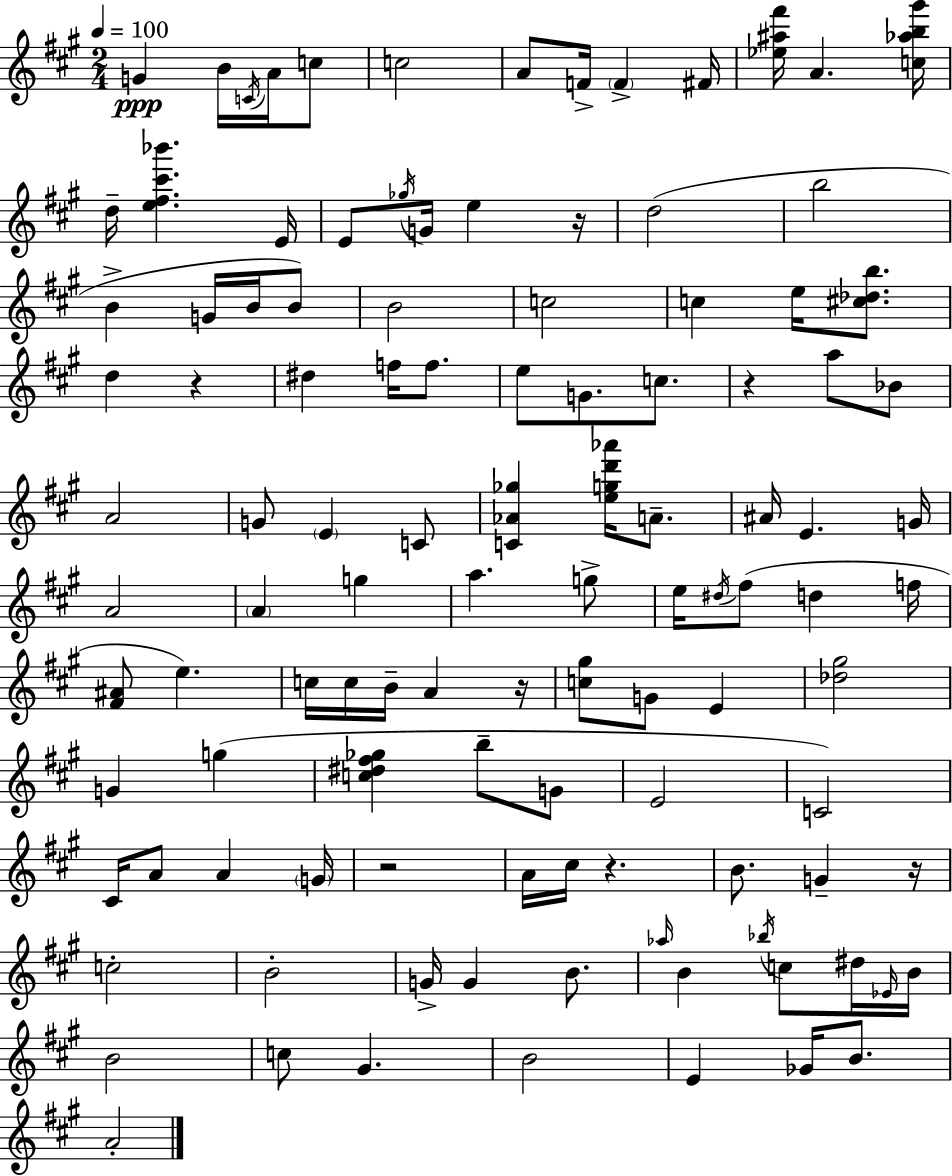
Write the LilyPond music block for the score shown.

{
  \clef treble
  \numericTimeSignature
  \time 2/4
  \key a \major
  \tempo 4 = 100
  g'4\ppp b'16 \acciaccatura { c'16 } a'16 c''8 | c''2 | a'8 f'16-> \parenthesize f'4-> fis'16 | <ees'' ais'' fis'''>16 a'4. <c'' aes'' b'' gis'''>16 | \break d''16-- <e'' fis'' cis''' bes'''>4. e'16 | e'8 \acciaccatura { ges''16 } g'16 e''4 r16 | d''2( | b''2 | \break b'4-> g'16 b'16 b'8) | b'2 | c''2 | c''4 e''16 <cis'' des'' b''>8. | \break d''4 r4 | dis''4 f''16 f''8. | e''8 g'8. c''8. | r4 a''8 bes'8 | \break a'2 | g'8 \parenthesize e'4 c'8 | <c' aes' ges''>4 <e'' g'' d''' aes'''>16 a'8.-- | ais'16 e'4. g'16 | \break a'2 | \parenthesize a'4 g''4 | a''4. g''8-> | e''16 \acciaccatura { dis''16 }( fis''8 d''4 f''16 | \break <fis' ais'>8 e''4.) | c''16 c''16 b'16-- a'4 r16 | <c'' gis''>8 g'8 e'4 | <des'' gis''>2 | \break g'4 g''4( | <c'' dis'' fis'' ges''>4 b''8-- g'8 | e'2 | c'2) | \break cis'16 a'8 a'4 \parenthesize g'16 | r2 | a'16 cis''16 r4. | b'8. g'4-- r16 | \break c''2-. | b'2-. | g'16-> g'4 b'8. | \grace { aes''16 } b'4 \acciaccatura { bes''16 } c''8 dis''16 \grace { ees'16 } b'16 | \break b'2 | c''8 gis'4. | b'2 | e'4 ges'16 b'8. | \break a'2-. | \bar "|."
}